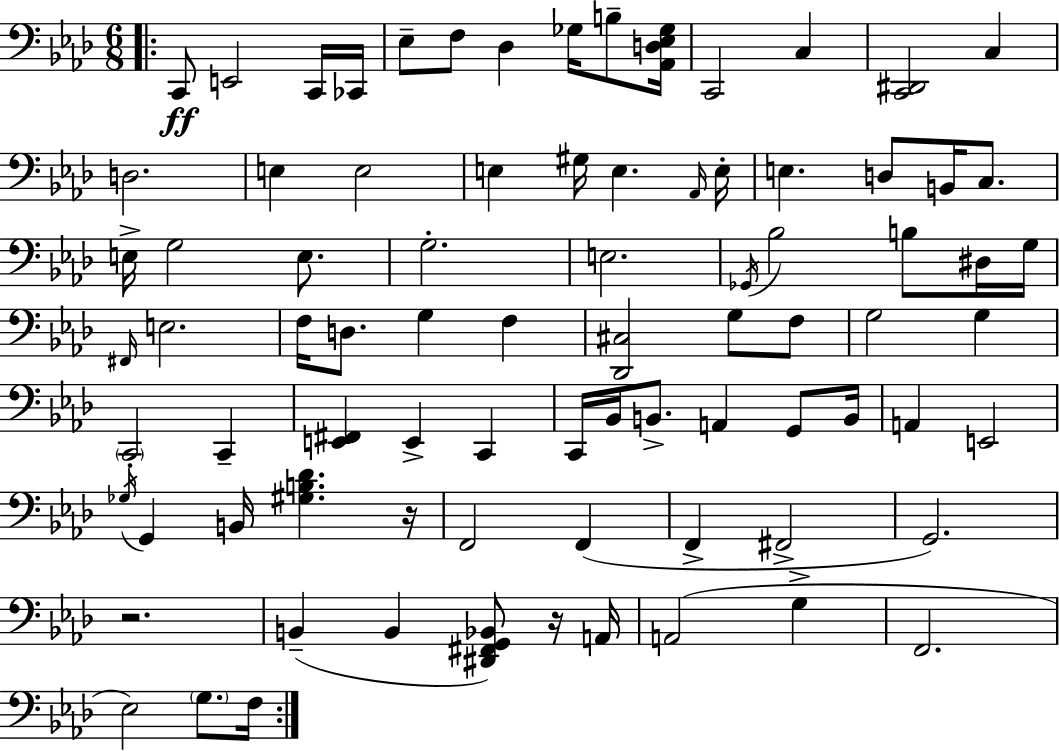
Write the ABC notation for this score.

X:1
T:
M:6/8
L:1/8
K:Fm clef=bass
|: !ff!C,, =E,,4 C,,/2 _C,,/2 | !tenuto!E, F, D,2 _G,/2 !tenuto!=B, [A,,=D,E,_G,]/2 | C,,4 C,2 | [C,,^D,,]4 C,2 |
=D,6 | =E,2 =E,4 | =E,2 ^G,/2 =E,3 {A,,/2} .=E,/2 | =E,3 =D, =B,,/2 C,3/2 |
!accent!=E,/2 G,4 =E,3/2 | .G,6 | =E,6 | {/_G,,/2} B,4 =B, ^D,/2 =G,/2 |
{^F,,/2} =E,6 | F,/2 =D,3/2 G,2 F,2 | [D,,^C,]4 G, F, | G,4 G,2 |
.C,,4 !tenuto!C,,2 | [=E,,^F,,]2 !accent!=E,,2 C,,2 | C,,/2 B,,/2 !accent!=B,,3/2 =A,,2 G,, =B,,/2 | =A,,2 =E,,4 |
{/_G,/2} =G,,2 =B,,/2 [^G,=B,D]3 z/2 | F,,4 (F,,2 | !accent!F,,2 !accent!^F,,4 | G,,6) |
z6 | (!tenuto!=B,,2 =B,,2 [^D,,^F,,G,,_B,,]) z/2 =A,,/2 | (=A,,4 !accent!G,2 | F,,6 |
E,4) G,3/2 F,/2 :|